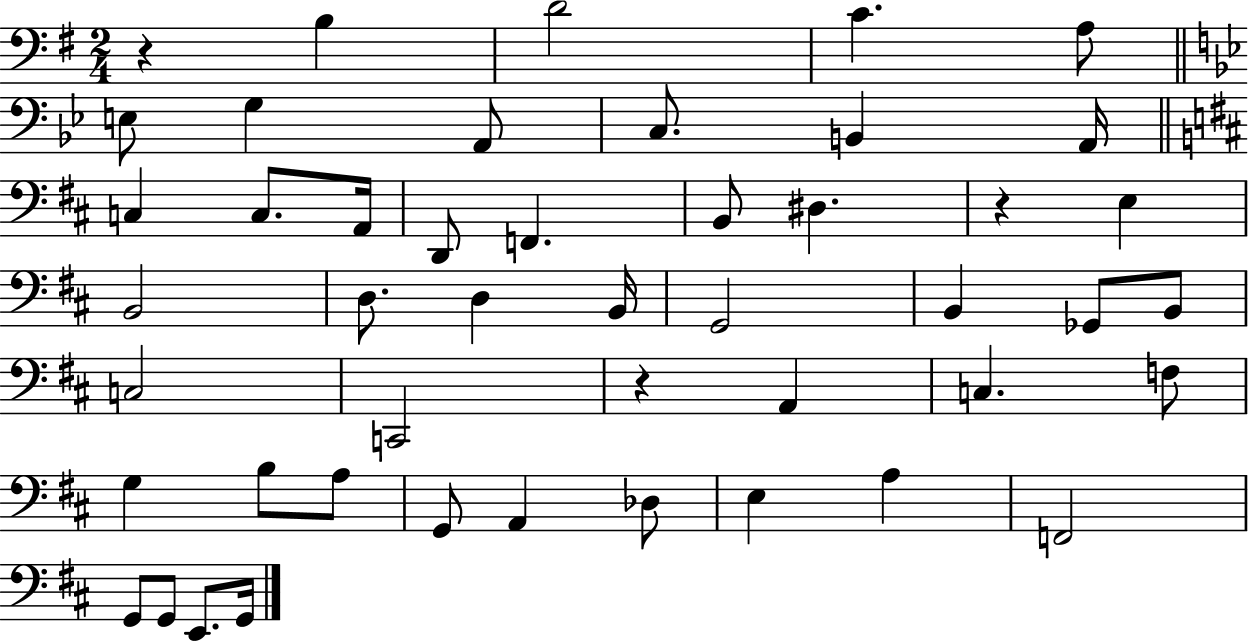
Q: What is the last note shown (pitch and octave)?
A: G2